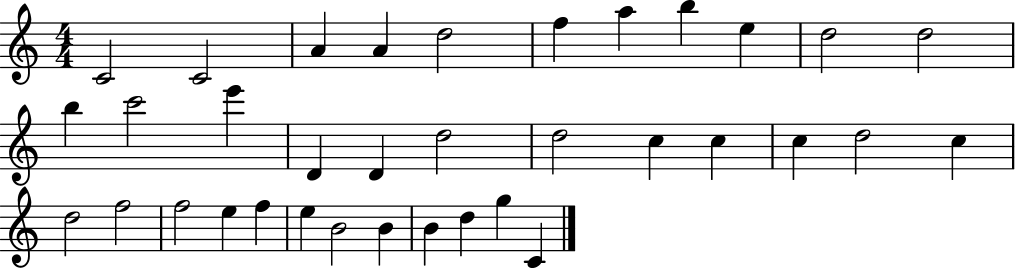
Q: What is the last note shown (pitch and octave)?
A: C4